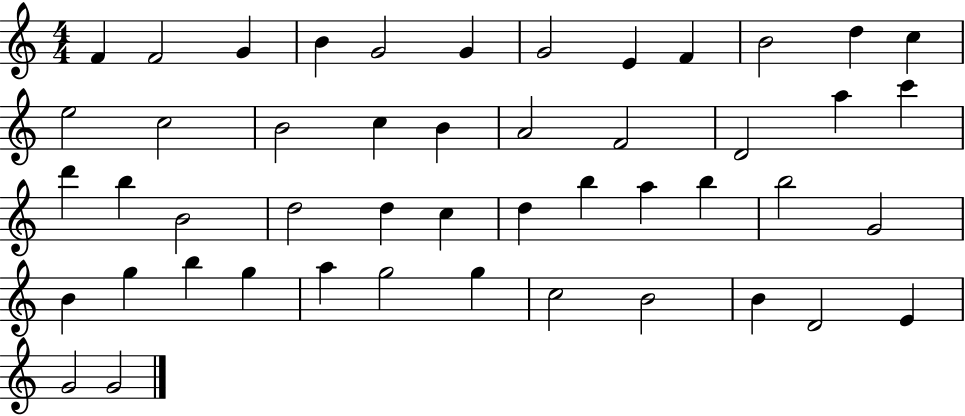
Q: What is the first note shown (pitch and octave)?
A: F4